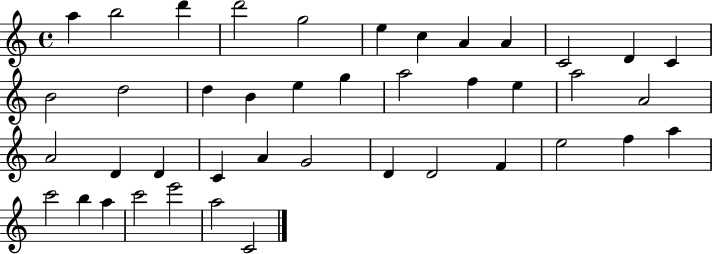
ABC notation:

X:1
T:
M:C
L:1/8
K:C
a2 b4 d'2 | d'4 g4 | e2 c2 A2 A2 | C4 D2 C2 |
B4 d4 | d2 B2 e2 g2 | a4 f2 e2 | a4 A4 |
A4 D2 D2 | C2 A2 G4 | D2 D4 F2 | e4 f2 a2 |
c'4 b2 a2 | c'4 e'4 | a4 C4 |]